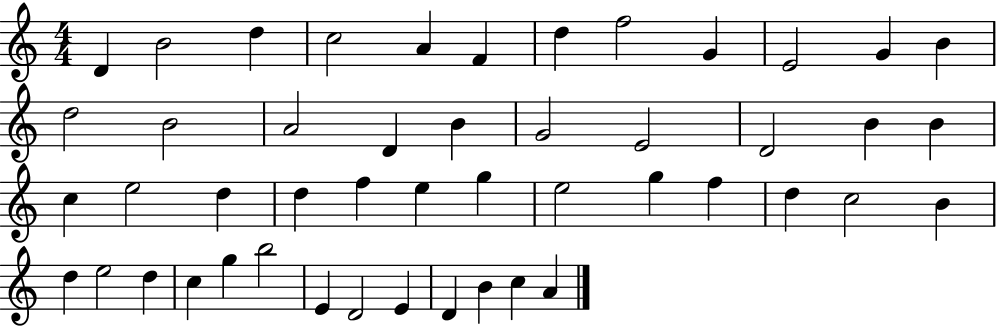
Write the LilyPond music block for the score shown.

{
  \clef treble
  \numericTimeSignature
  \time 4/4
  \key c \major
  d'4 b'2 d''4 | c''2 a'4 f'4 | d''4 f''2 g'4 | e'2 g'4 b'4 | \break d''2 b'2 | a'2 d'4 b'4 | g'2 e'2 | d'2 b'4 b'4 | \break c''4 e''2 d''4 | d''4 f''4 e''4 g''4 | e''2 g''4 f''4 | d''4 c''2 b'4 | \break d''4 e''2 d''4 | c''4 g''4 b''2 | e'4 d'2 e'4 | d'4 b'4 c''4 a'4 | \break \bar "|."
}